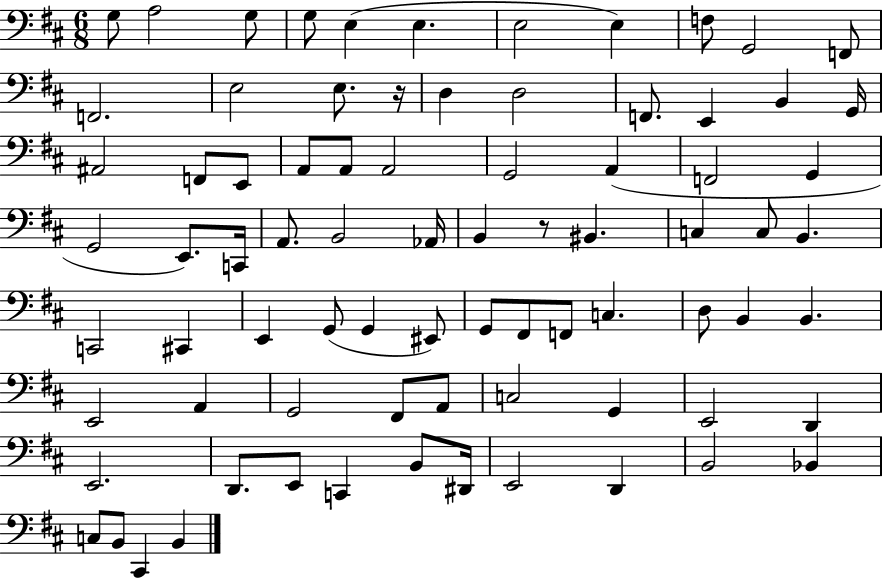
{
  \clef bass
  \numericTimeSignature
  \time 6/8
  \key d \major
  g8 a2 g8 | g8 e4( e4. | e2 e4) | f8 g,2 f,8 | \break f,2. | e2 e8. r16 | d4 d2 | f,8. e,4 b,4 g,16 | \break ais,2 f,8 e,8 | a,8 a,8 a,2 | g,2 a,4( | f,2 g,4 | \break g,2 e,8.) c,16 | a,8. b,2 aes,16 | b,4 r8 bis,4. | c4 c8 b,4. | \break c,2 cis,4 | e,4 g,8( g,4 eis,8) | g,8 fis,8 f,8 c4. | d8 b,4 b,4. | \break e,2 a,4 | g,2 fis,8 a,8 | c2 g,4 | e,2 d,4 | \break e,2. | d,8. e,8 c,4 b,8 dis,16 | e,2 d,4 | b,2 bes,4 | \break c8 b,8 cis,4 b,4 | \bar "|."
}